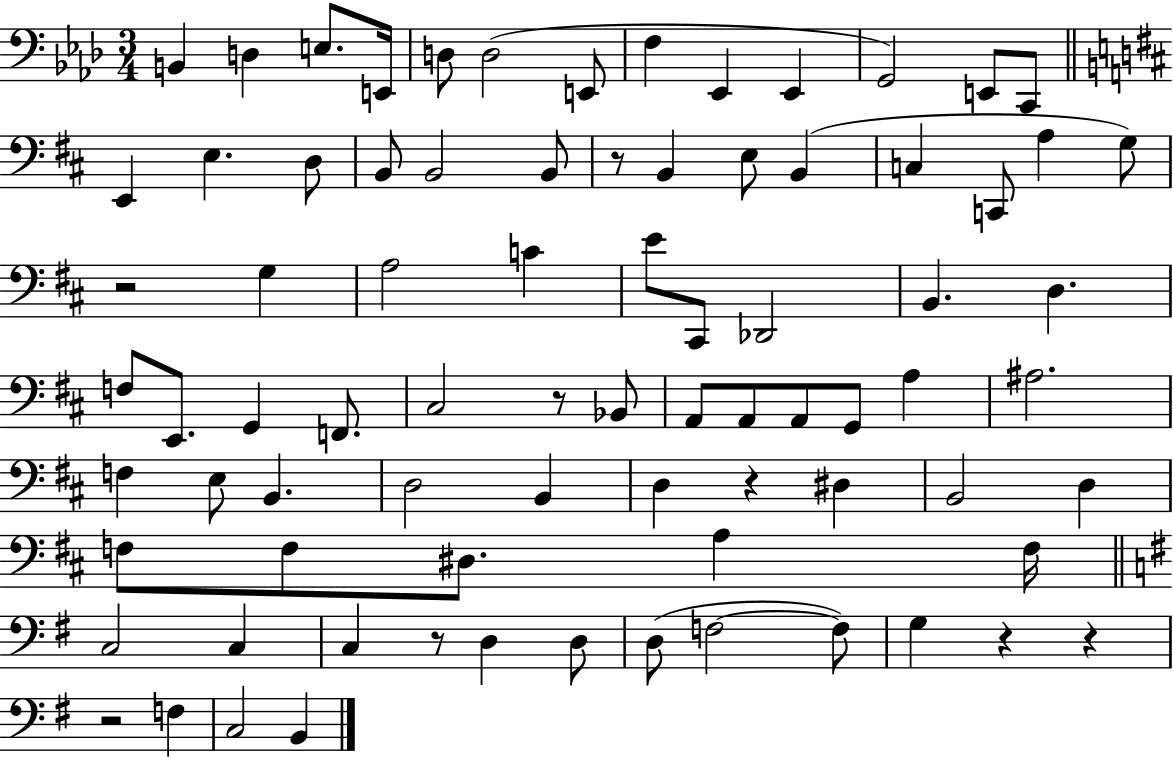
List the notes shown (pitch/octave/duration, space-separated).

B2/q D3/q E3/e. E2/s D3/e D3/h E2/e F3/q Eb2/q Eb2/q G2/h E2/e C2/e E2/q E3/q. D3/e B2/e B2/h B2/e R/e B2/q E3/e B2/q C3/q C2/e A3/q G3/e R/h G3/q A3/h C4/q E4/e C#2/e Db2/h B2/q. D3/q. F3/e E2/e. G2/q F2/e. C#3/h R/e Bb2/e A2/e A2/e A2/e G2/e A3/q A#3/h. F3/q E3/e B2/q. D3/h B2/q D3/q R/q D#3/q B2/h D3/q F3/e F3/e D#3/e. A3/q F3/s C3/h C3/q C3/q R/e D3/q D3/e D3/e F3/h F3/e G3/q R/q R/q R/h F3/q C3/h B2/q